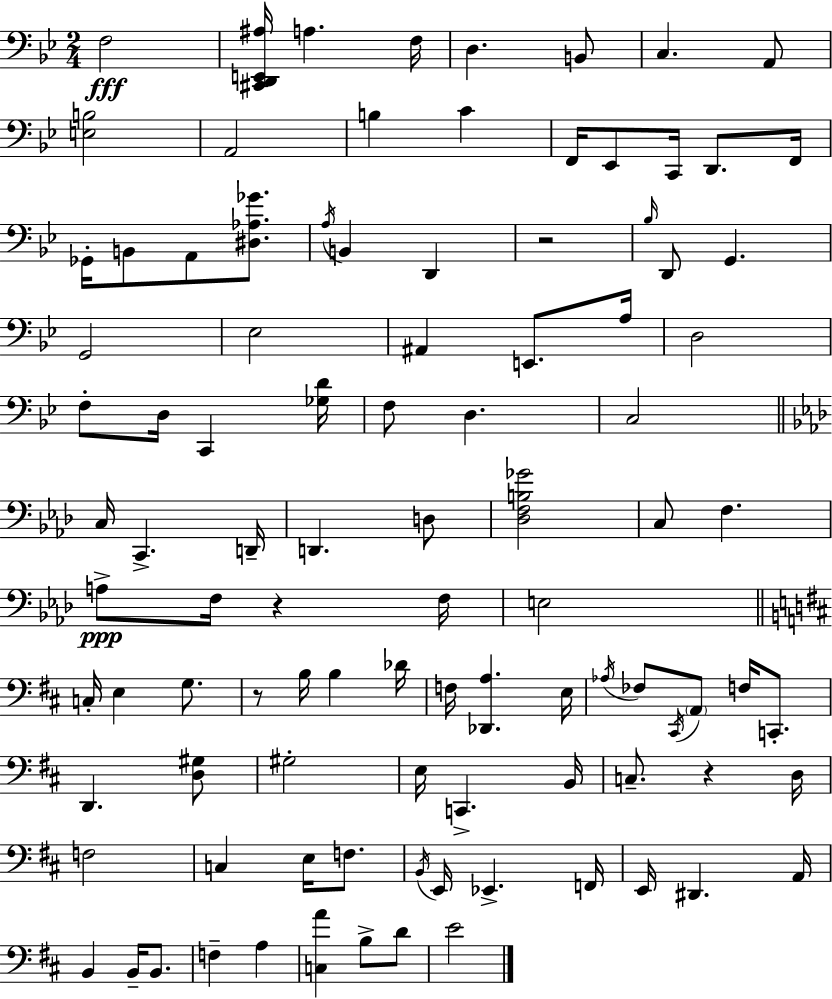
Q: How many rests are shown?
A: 4